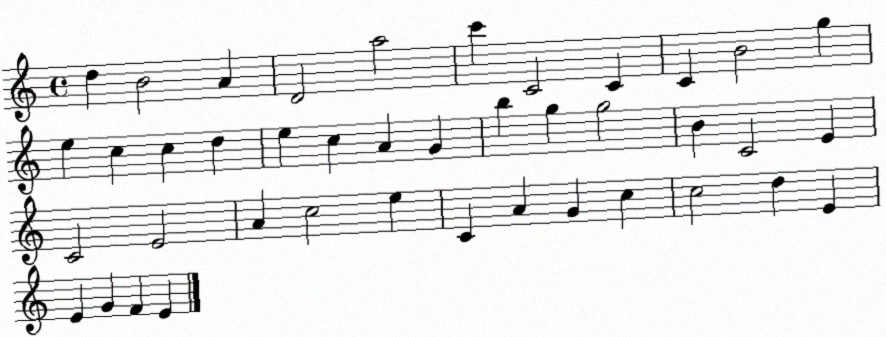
X:1
T:
M:C
L:1/8
K:C
d2 B4 A2 | D4 a4 | c'2 C4 C2 | C2 B4 g2 |
e2 c2 c2 d2 | e2 c2 A2 G2 | b2 g2 g4 | B2 C4 E2 |
C4 E4 | A2 c4 e2 | C2 A2 G2 c2 | c4 d2 E2 |
E2 G2 F2 E2 |]